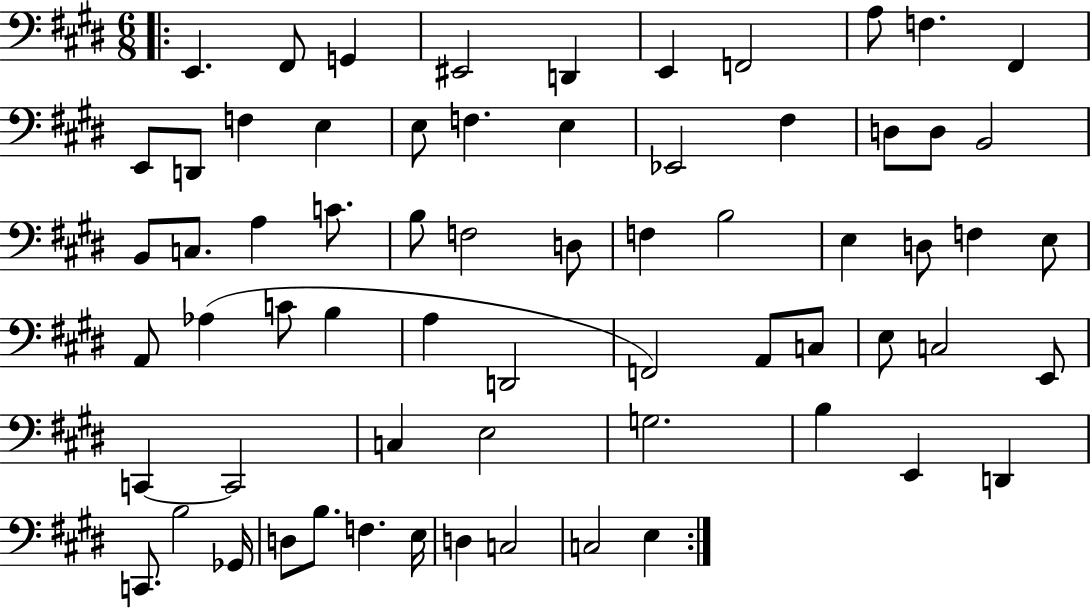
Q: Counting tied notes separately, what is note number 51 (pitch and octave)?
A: E3